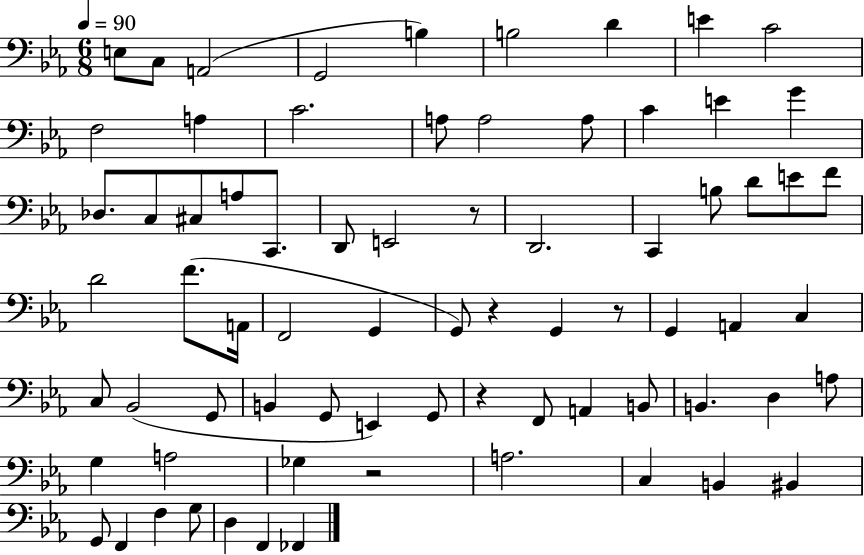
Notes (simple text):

E3/e C3/e A2/h G2/h B3/q B3/h D4/q E4/q C4/h F3/h A3/q C4/h. A3/e A3/h A3/e C4/q E4/q G4/q Db3/e. C3/e C#3/e A3/e C2/e. D2/e E2/h R/e D2/h. C2/q B3/e D4/e E4/e F4/e D4/h F4/e. A2/s F2/h G2/q G2/e R/q G2/q R/e G2/q A2/q C3/q C3/e Bb2/h G2/e B2/q G2/e E2/q G2/e R/q F2/e A2/q B2/e B2/q. D3/q A3/e G3/q A3/h Gb3/q R/h A3/h. C3/q B2/q B#2/q G2/e F2/q F3/q G3/e D3/q F2/q Fb2/q